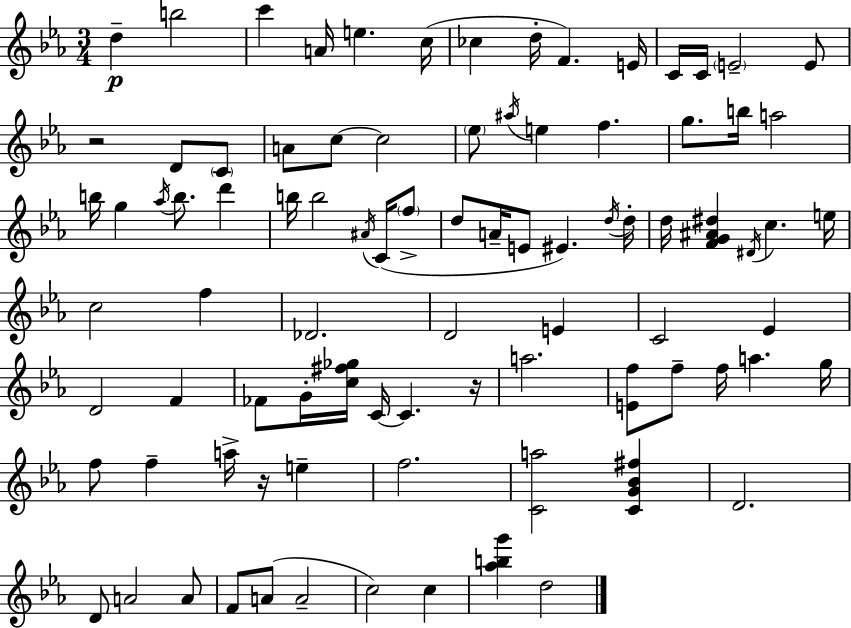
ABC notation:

X:1
T:
M:3/4
L:1/8
K:Eb
!p!!tenuto!d2 =b4 | c'2 =A/2 =e3 (c/2 | _c2 .d/2 F3) =E/2 | C/2 C/2 !tenuto!=E4 =E |
z4 D C | =A c- c4 | e {/^a/2} =e2 f3 | g3/2 =b/2 =a4 |
=b/2 g2 {/a/2} =b3/2 d'2 | =b/2 =b4 {/^A/2} (C/2 !accent!f | d !tenuto!=A/2 =E ^E3) {/d/2} .d/2 | d/2 [FG^A^d]2 {/^D/2} c3 =e/2 |
c4 f2 | _D6 | D4 =E2 | C4 E2 |
D4 F2 | _F .G/2 [c^f_g]/2 C/2- C3 z/2 | =a6 | [=Ef] !tenuto!f f/2 =a3 g/2 |
f !tenuto!f2 !accent!=a/2 z/2 !tenuto!=e2 | f6 | [C=a]4 [CGB^f]2 | D6 |
D =A4 =A | F (=A !tenuto!=A4 | c4) c2 | [a=bg']2 d4 |]